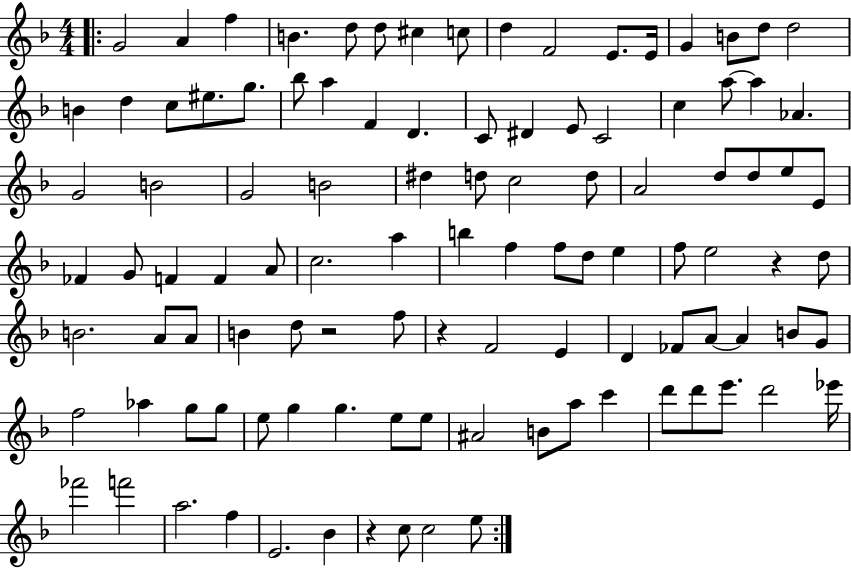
G4/h A4/q F5/q B4/q. D5/e D5/e C#5/q C5/e D5/q F4/h E4/e. E4/s G4/q B4/e D5/e D5/h B4/q D5/q C5/e E#5/e. G5/e. Bb5/e A5/q F4/q D4/q. C4/e D#4/q E4/e C4/h C5/q A5/e A5/q Ab4/q. G4/h B4/h G4/h B4/h D#5/q D5/e C5/h D5/e A4/h D5/e D5/e E5/e E4/e Fb4/q G4/e F4/q F4/q A4/e C5/h. A5/q B5/q F5/q F5/e D5/e E5/q F5/e E5/h R/q D5/e B4/h. A4/e A4/e B4/q D5/e R/h F5/e R/q F4/h E4/q D4/q Fb4/e A4/e A4/q B4/e G4/e F5/h Ab5/q G5/e G5/e E5/e G5/q G5/q. E5/e E5/e A#4/h B4/e A5/e C6/q D6/e D6/e E6/e. D6/h Eb6/s Fb6/h F6/h A5/h. F5/q E4/h. Bb4/q R/q C5/e C5/h E5/e